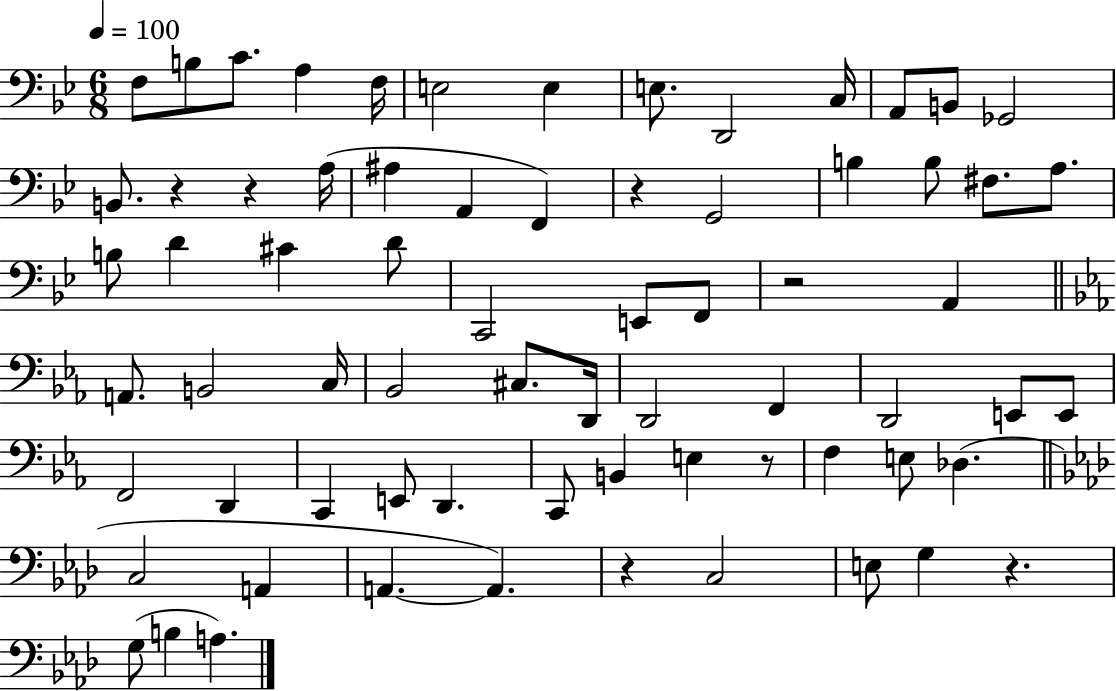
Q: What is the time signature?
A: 6/8